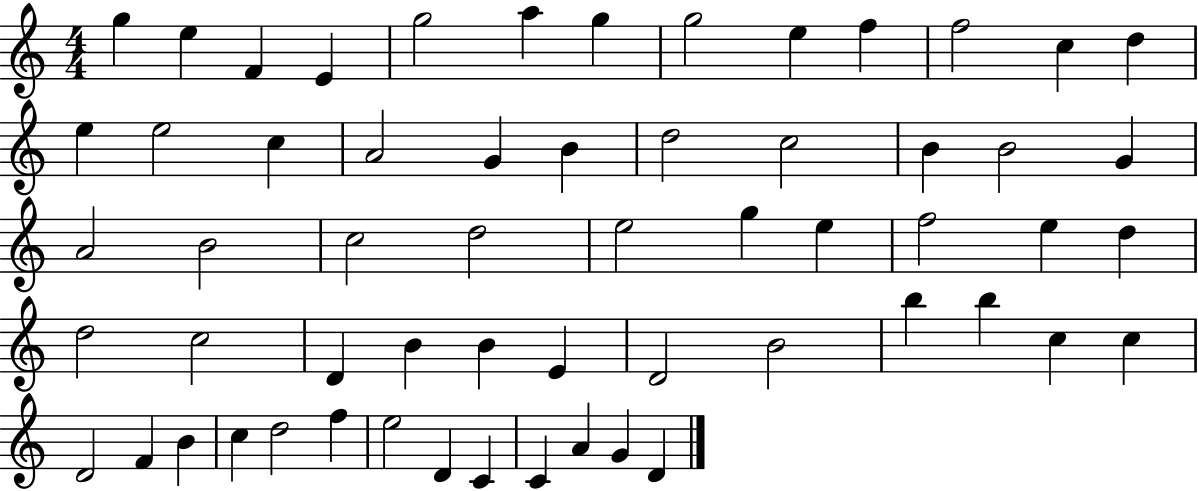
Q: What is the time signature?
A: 4/4